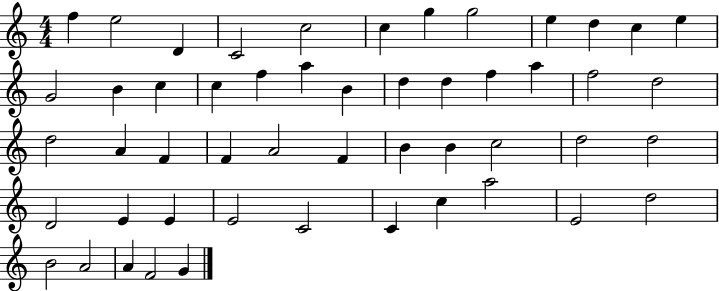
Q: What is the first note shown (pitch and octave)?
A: F5